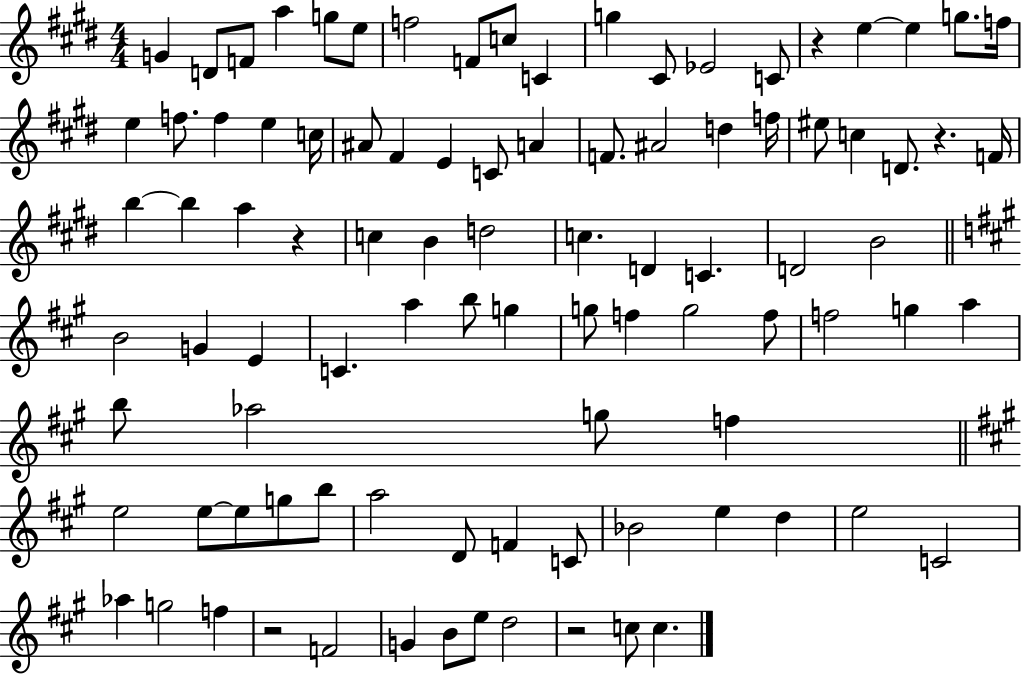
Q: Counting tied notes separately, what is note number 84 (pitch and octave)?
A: G4